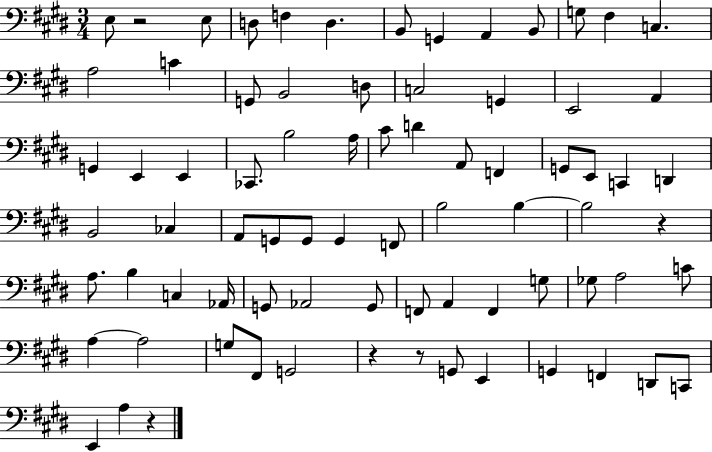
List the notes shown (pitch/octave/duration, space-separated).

E3/e R/h E3/e D3/e F3/q D3/q. B2/e G2/q A2/q B2/e G3/e F#3/q C3/q. A3/h C4/q G2/e B2/h D3/e C3/h G2/q E2/h A2/q G2/q E2/q E2/q Cb2/e. B3/h A3/s C#4/e D4/q A2/e F2/q G2/e E2/e C2/q D2/q B2/h Cb3/q A2/e G2/e G2/e G2/q F2/e B3/h B3/q B3/h R/q A3/e. B3/q C3/q Ab2/s G2/e Ab2/h G2/e F2/e A2/q F2/q G3/e Gb3/e A3/h C4/e A3/q A3/h G3/e F#2/e G2/h R/q R/e G2/e E2/q G2/q F2/q D2/e C2/e E2/q A3/q R/q